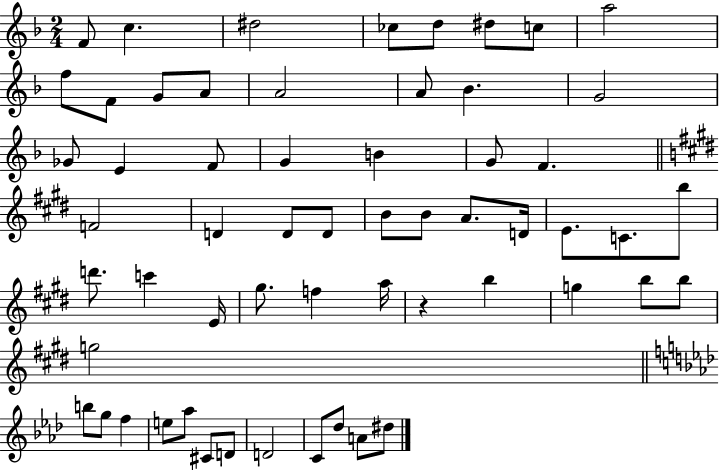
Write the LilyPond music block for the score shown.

{
  \clef treble
  \numericTimeSignature
  \time 2/4
  \key f \major
  f'8 c''4. | dis''2 | ces''8 d''8 dis''8 c''8 | a''2 | \break f''8 f'8 g'8 a'8 | a'2 | a'8 bes'4. | g'2 | \break ges'8 e'4 f'8 | g'4 b'4 | g'8 f'4. | \bar "||" \break \key e \major f'2 | d'4 d'8 d'8 | b'8 b'8 a'8. d'16 | e'8. c'8. b''8 | \break d'''8. c'''4 e'16 | gis''8. f''4 a''16 | r4 b''4 | g''4 b''8 b''8 | \break g''2 | \bar "||" \break \key aes \major b''8 g''8 f''4 | e''8 aes''8 cis'8 d'8 | d'2 | c'8 des''8 a'8 dis''8 | \break \bar "|."
}